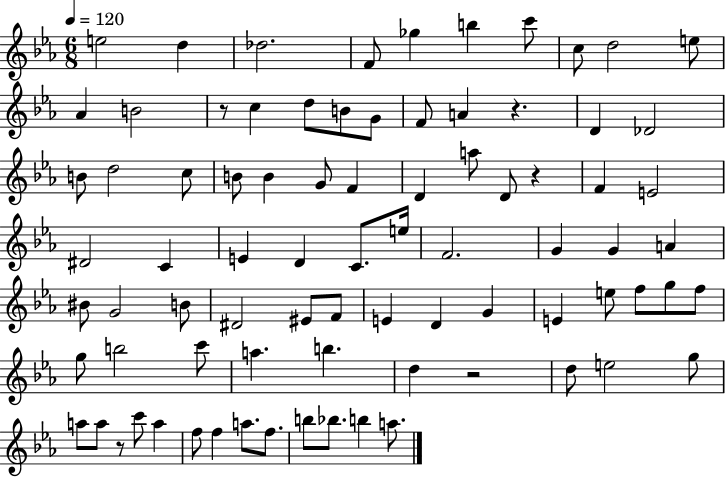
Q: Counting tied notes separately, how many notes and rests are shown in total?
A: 82